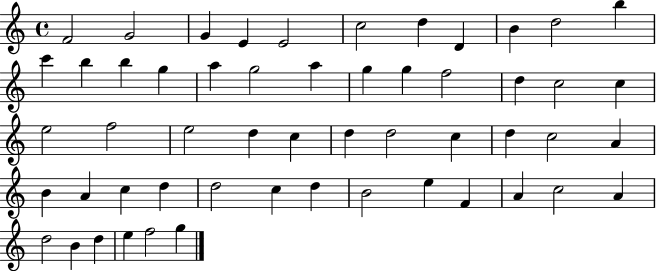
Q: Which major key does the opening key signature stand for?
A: C major